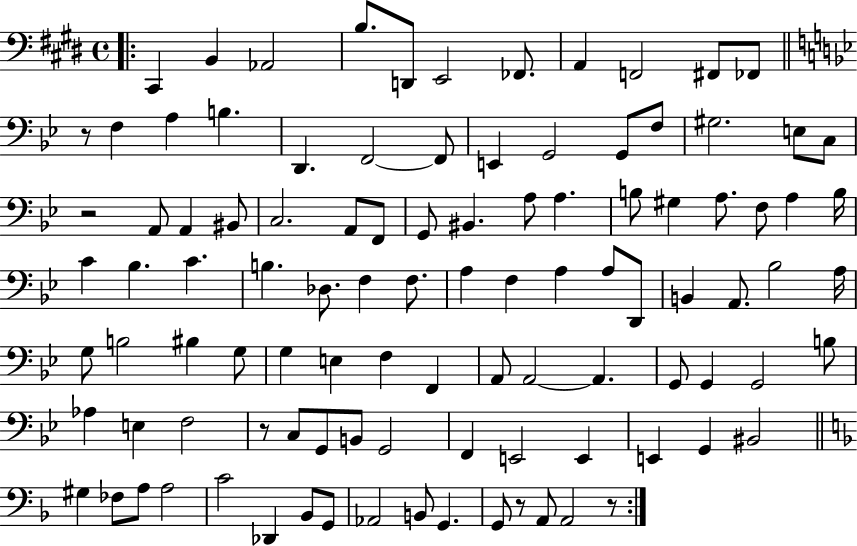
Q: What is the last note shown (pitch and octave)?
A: A2